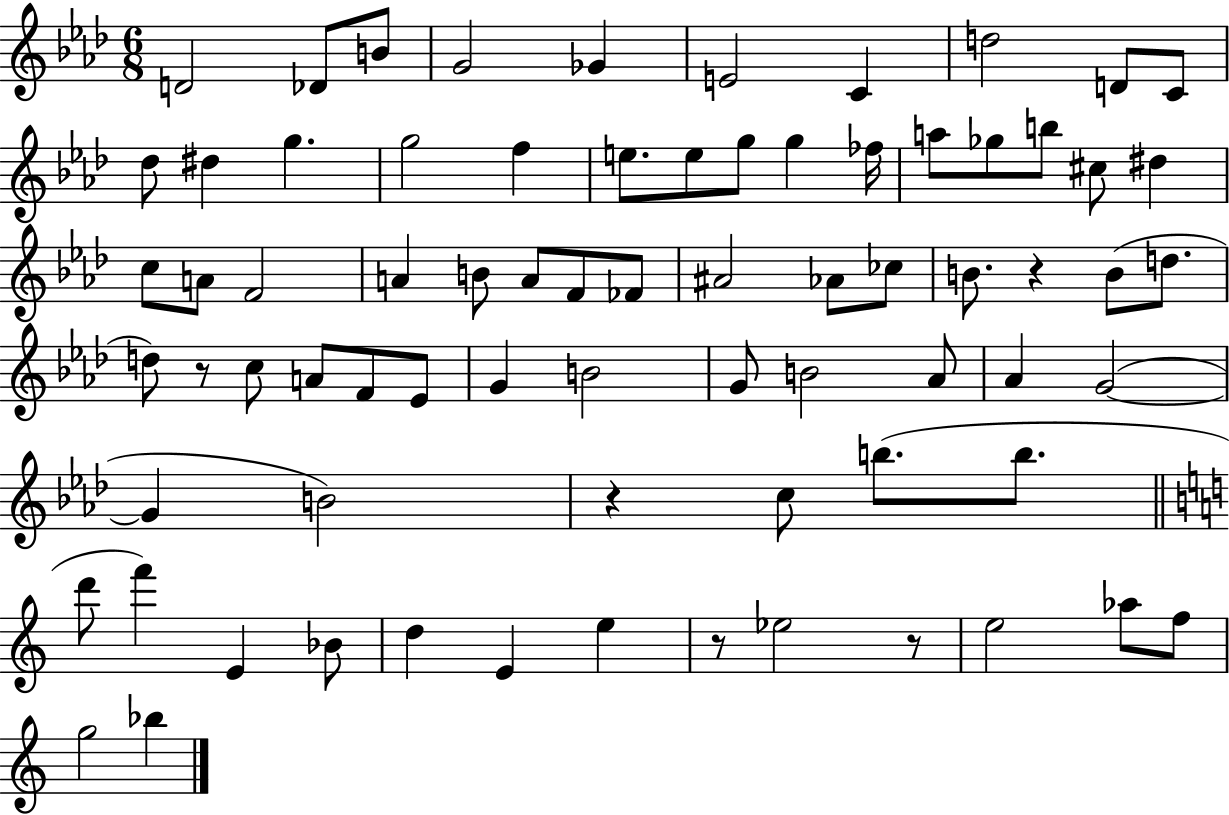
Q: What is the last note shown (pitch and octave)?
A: Bb5